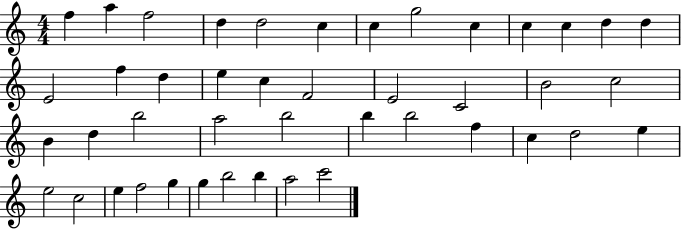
X:1
T:
M:4/4
L:1/8
K:C
f2 a2 f4 | d2 d4 c2 | c2 g4 c2 | c2 c2 d2 d2 |
E4 f2 d2 | e2 c2 F4 | E4 C4 | B4 c4 |
B2 d2 b4 | a4 b4 | b2 b4 f2 | c2 d4 e2 |
e4 c4 | e2 f4 g2 | g2 b4 b2 | a4 c'4 |]